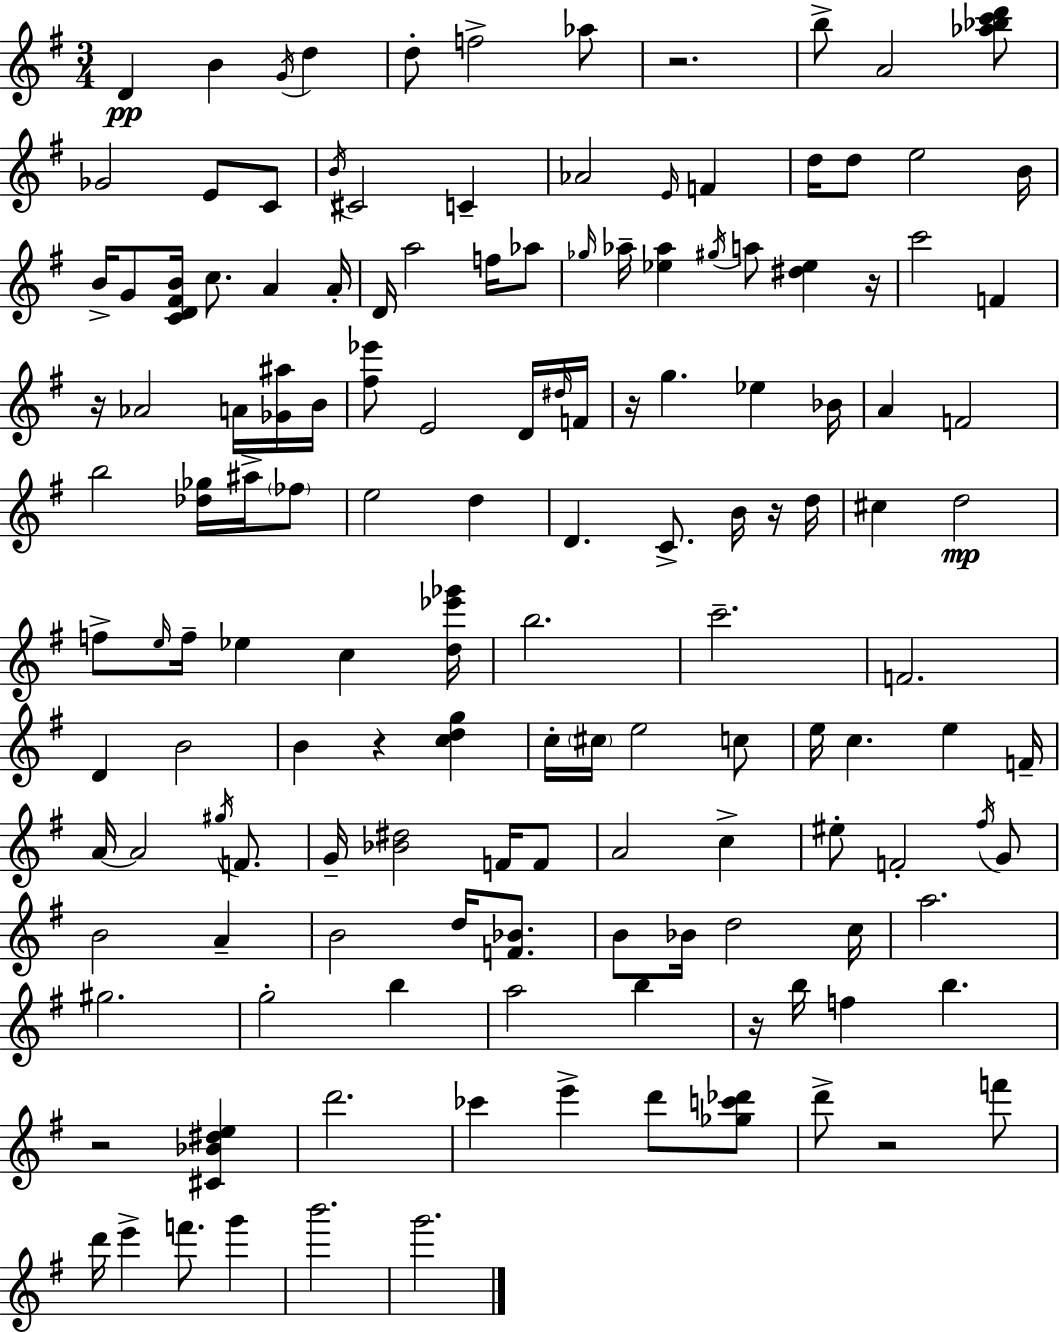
D4/q B4/q {G4/s} D5/q D5/e F5/h Ab5/e R/h. B5/e A4/h [Ab5,Bb5,C6,D6]/e Gb4/h E4/e C4/e {B4/s} C#4/h C4/q Ab4/h {E4/s} F4/q D5/s D5/e E5/h B4/s B4/s G4/e [C4,D4,F#4,B4]/s C5/e. A4/q A4/s D4/s A5/h F5/s Ab5/e {Gb5/s} Ab5/s [Eb5,Ab5]/q {G#5/s} A5/e [D#5,Eb5]/q R/s C6/h F4/q R/s Ab4/h A4/s [Gb4,A#5]/s B4/s [F#5,Eb6]/e E4/h D4/s {D#5/s} F4/s R/s G5/q. Eb5/q Bb4/s A4/q F4/h B5/h [Db5,Gb5]/s A#5/s Fb5/e E5/h D5/q D4/q. C4/e. B4/s R/s D5/s C#5/q D5/h F5/e {E5/s} F5/s Eb5/q C5/q [D5,Eb6,Gb6]/s B5/h. C6/h. F4/h. D4/q B4/h B4/q R/q [C5,D5,G5]/q C5/s C#5/s E5/h C5/e E5/s C5/q. E5/q F4/s A4/s A4/h {G#5/s} F4/e. G4/s [Bb4,D#5]/h F4/s F4/e A4/h C5/q E#5/e F4/h {F#5/s} G4/e B4/h A4/q B4/h D5/s [F4,Bb4]/e. B4/e Bb4/s D5/h C5/s A5/h. G#5/h. G5/h B5/q A5/h B5/q R/s B5/s F5/q B5/q. R/h [C#4,Bb4,D#5,E5]/q D6/h. Cb6/q E6/q D6/e [Gb5,C6,Db6]/e D6/e R/h F6/e D6/s E6/q F6/e. G6/q B6/h. G6/h.